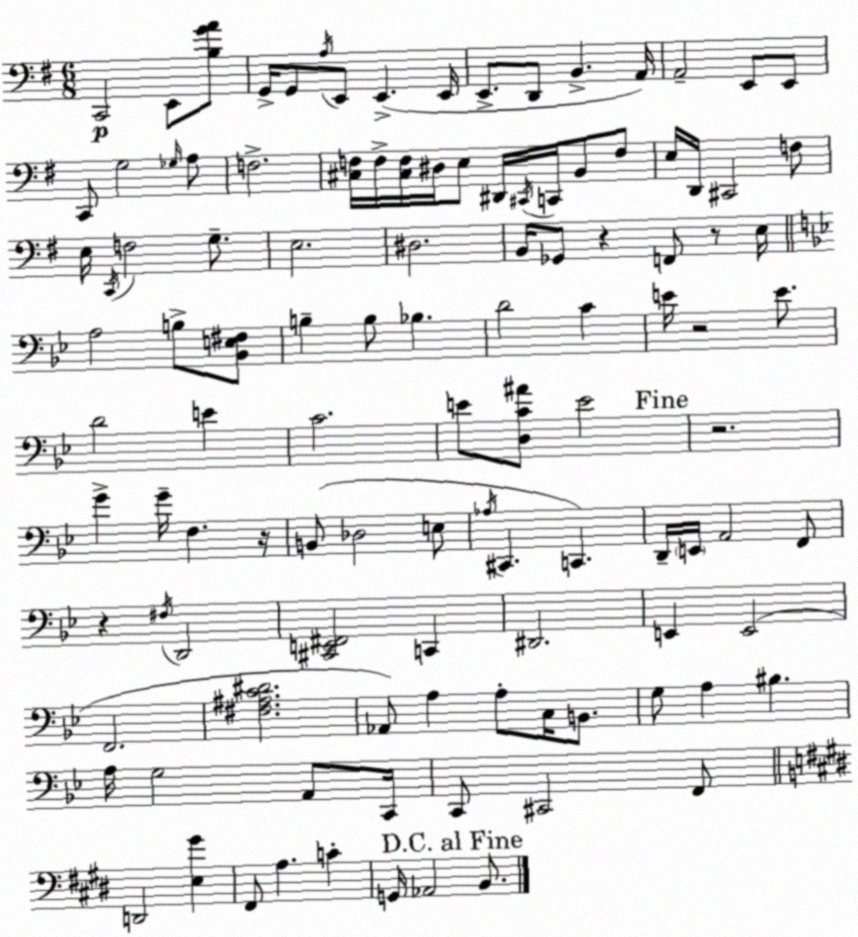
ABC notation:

X:1
T:
M:6/8
L:1/8
K:Em clef=bass
!p!C,,4 E,, [B,GA] | !accent!G,,/2 G,, {/A,/2} E,, (!accent!E,,3 E,,/2 | !accent!E,,3/2 D,, !accent!B,,3 A,,/2) | !tenuto!A,,4 E,, E,, |
C,, G,4 {_G,/2} A, | !accent!=F,6 | [^C,=F,]/2 !accent!=F,/2 [^C,=F,]/2 ^D,/2 E, ^D,,/2 {/^C,,/2} =C,,/2 B,, =F, | E,/2 D,,/2 ^C,,4 =F, |
E,/2 {/C,,/2} =F,4 !tenuto!G,3/2 | E,6 | ^D,6 | B,,/2 _G,, z2 =F,, z E,/2 ||
K:Gm clef=bass
A,4 !accent!=B, [_B,,=E,^F,] | !tenuto!=B,2 =B, _B,3 | D4 C2 | =E/2 z4 =E3/2 |
D4 =E2 | C6 | =E [D,C^A] =E4 "^Fine"| z6 |
!accent!G2 !tenuto!G/2 F,3 z/2 | (=B,, _D,4 =E, | {/_A,/2} ^C,,3 =C,,3) | !tenuto!D,,/2 =E,,/2 A,,4 F,, |
z2 {/^F,/2} D,,4 | [^C,,=E,,^F,,]4 =C,,2 | ^D,,6 | =E,,2 (=E,,4 |
F,,6 | [^F,^A,C^D]6 | _A,,) =A,2 .=A, C,/2 =B,,3/2 | G, A,2 ^B,3 |
A,/2 G,4 A,, C,,/2 | C,, ^C,,4 F,, ||
K:E clef=bass
=D,,4 [E,G]2 | F,, A,3 .=C2 | =G,,/2 _A,,4 B,,3/2 "^D.C. al Fine"|]